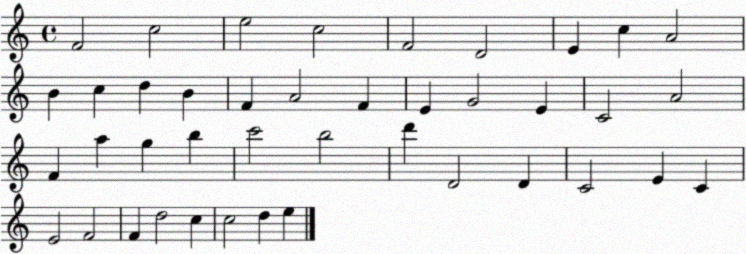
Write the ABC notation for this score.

X:1
T:
M:C
L:1/8
K:C
F4 c4 | e4 c4 | F4 D4 | E2 c2 A4 |
B2 c2 d2 B2 | F2 A4 F2 | E2 G4 E2 | C4 A4 |
F2 a2 g2 b2 | c'4 b4 | d'2 D4 D2 | C4 E2 C2 |
E4 F4 | F2 d4 c2 | c4 d2 e2 |]